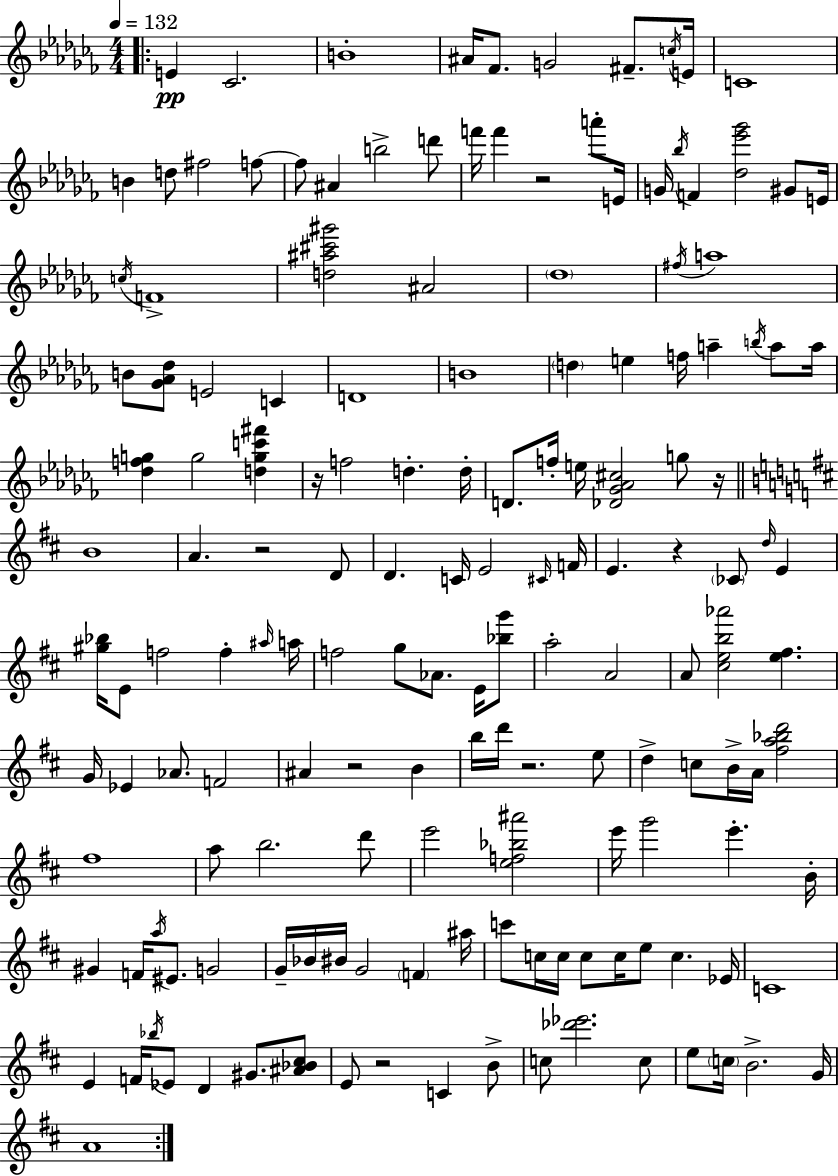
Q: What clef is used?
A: treble